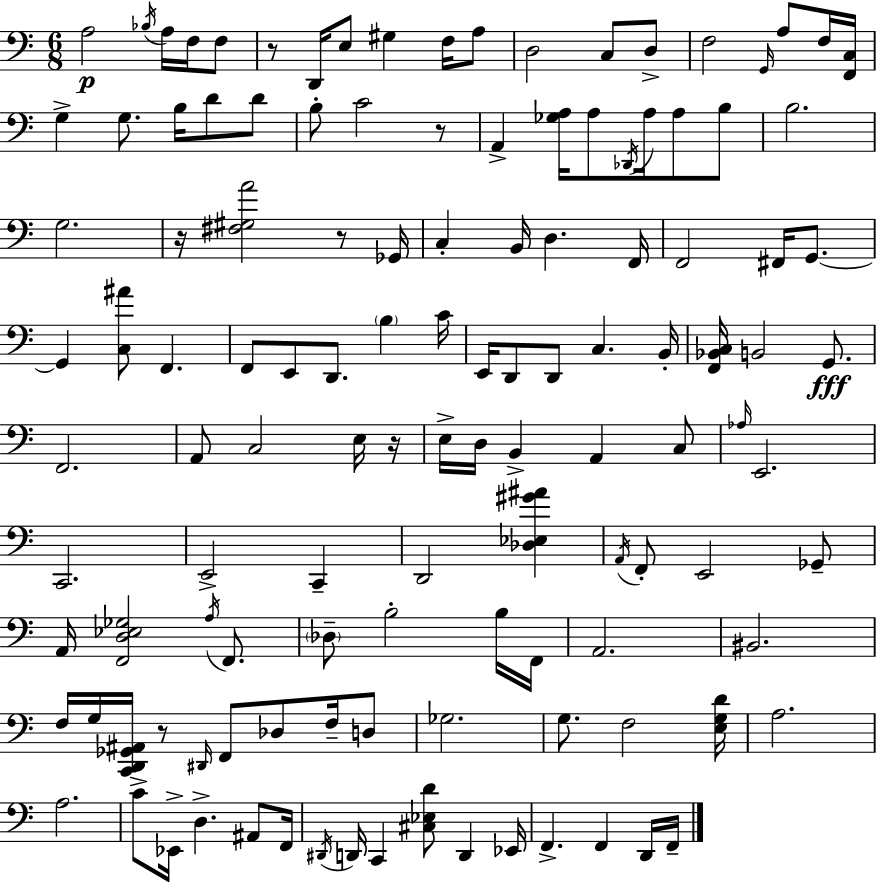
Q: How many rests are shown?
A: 6